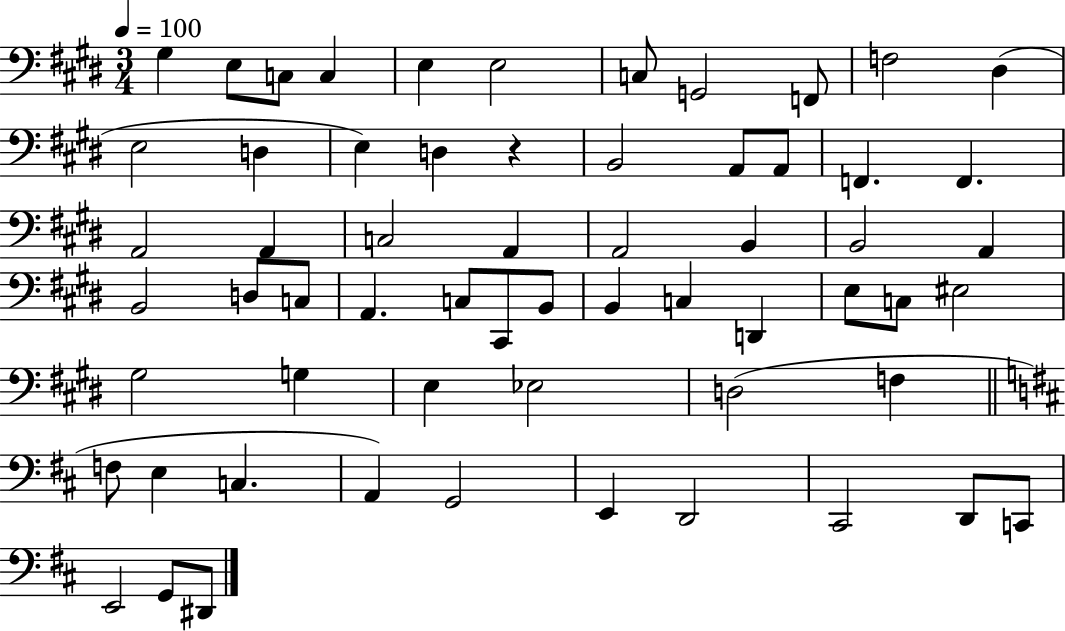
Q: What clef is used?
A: bass